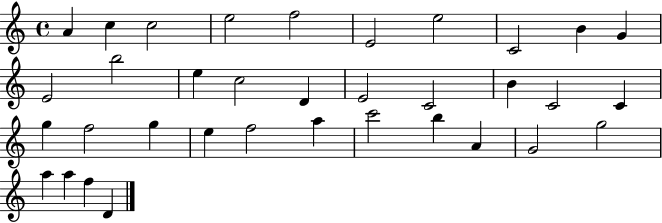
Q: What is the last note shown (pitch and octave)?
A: D4